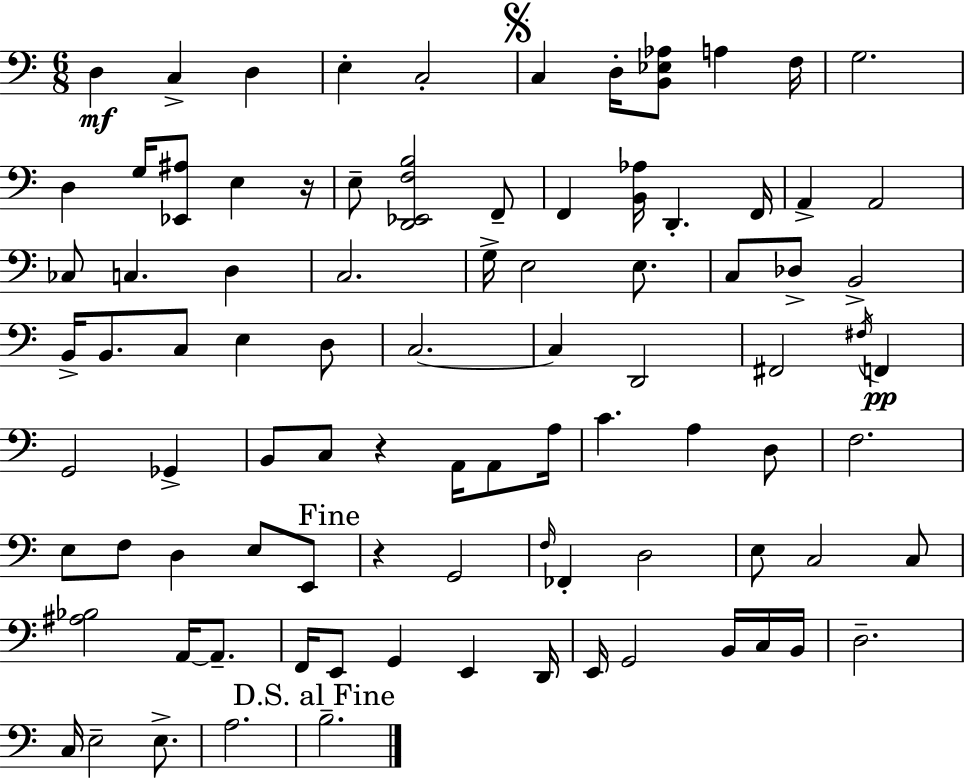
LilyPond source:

{
  \clef bass
  \numericTimeSignature
  \time 6/8
  \key a \minor
  d4\mf c4-> d4 | e4-. c2-. | \mark \markup { \musicglyph "scripts.segno" } c4 d16-. <b, ees aes>8 a4 f16 | g2. | \break d4 g16 <ees, ais>8 e4 r16 | e8-- <d, ees, f b>2 f,8-- | f,4 <b, aes>16 d,4.-. f,16 | a,4-> a,2 | \break ces8 c4. d4 | c2. | g16-> e2 e8. | c8 des8-> b,2-> | \break b,16-> b,8. c8 e4 d8 | c2.~ | c4 d,2 | fis,2 \acciaccatura { fis16 } f,4\pp | \break g,2 ges,4-> | b,8 c8 r4 a,16 a,8 a16 | c'4. a4 d8 | f2. | \break e8 f8 d4 e8 e,8 | \once \override Score.RehearsalMark.break-visibility = #begin-of-line-invisible \once \override Score.RehearsalMark.self-alignment-X = #RIGHT \mark "Fine" r4 g,2 | \grace { f16 } fes,4-. d2 | e8 c2 c8 | \break <ais bes>2 a,16~ a,8.-- | f,16 e,8 g,4 e,4 d,16 | e,16 g,2 b,16 c16 b,16 | d2.-- | \break c16 e2-- e8.-> | a2. | b2.-- | \once \override Score.RehearsalMark.break-visibility = #begin-of-line-invisible \once \override Score.RehearsalMark.self-alignment-X = #RIGHT \mark "D.S. al Fine" \bar "|."
}